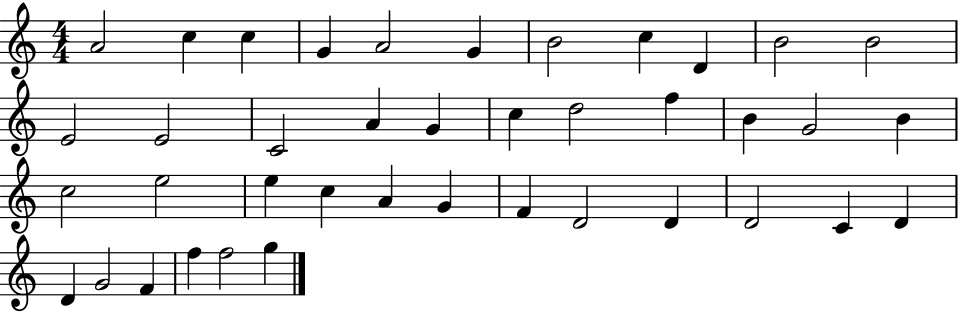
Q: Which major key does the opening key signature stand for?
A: C major